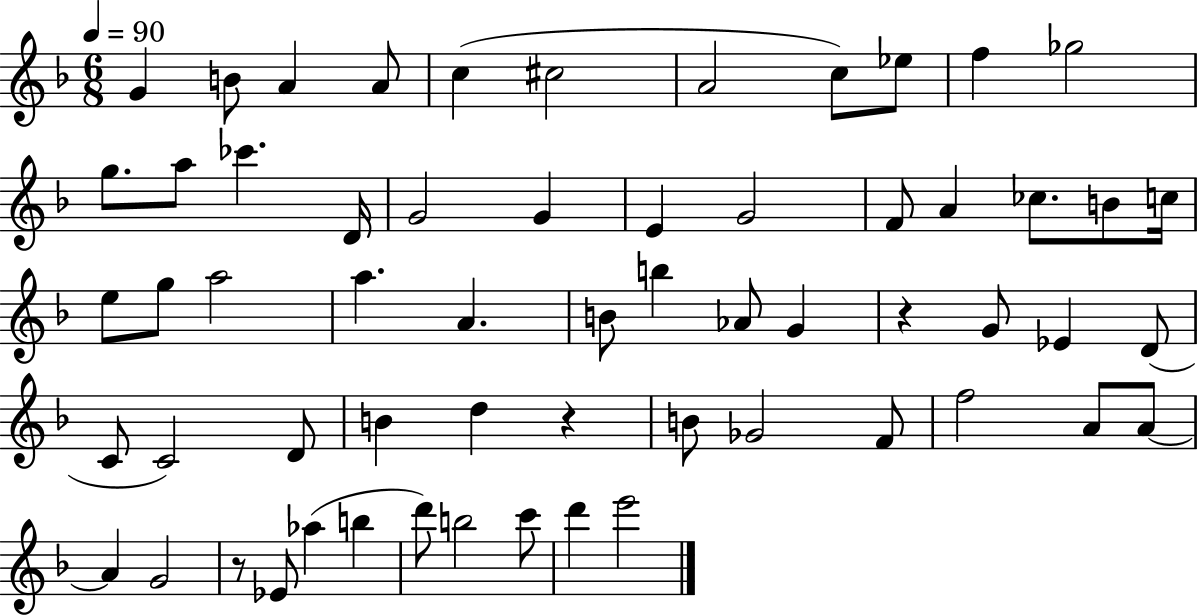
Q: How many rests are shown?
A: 3